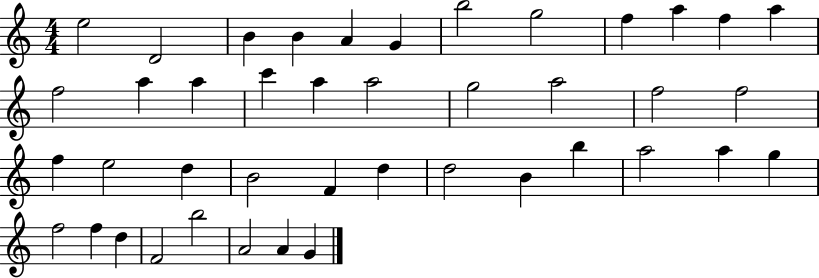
X:1
T:
M:4/4
L:1/8
K:C
e4 D4 | B2 B2 A2 G2 | b4 g4 | f2 a2 f2 a2 |
f4 a2 a2 | c'2 a2 a4 | g4 a4 | f4 f4 |
f2 e4 d2 | B4 F2 d2 | d4 B2 b2 | a4 a2 g2 |
f4 f2 d2 | F4 b4 | A4 A2 G2 |]